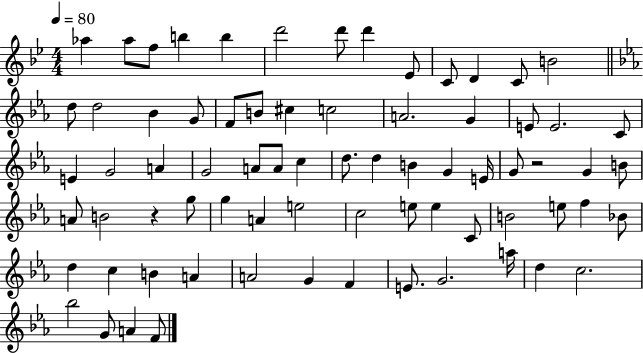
X:1
T:
M:4/4
L:1/8
Q:1/4=80
K:Bb
_a2 _a f =b2 =b2 | d'4 d' d'2 E | C D2 C =B4 ||
K:Cm
d d4 B2 G | F =B ^c2 =c4 | =A6 G2 | =E =E6 C |
=E2 G4 =A2 | G4 =A =A c2 | d3/2 d2 =B2 G2 =E/2 | G z4 G2 =B |
=A =B4 z2 g | g2 =A2 =e4 | c4 =e =e2 C | =B4 =e f2 _B |
d2 c2 =B2 =A2 | =A4 G2 F2 | =E3/2 G6 =a/2 | d2 c6 |
b4 G =A2 F |]